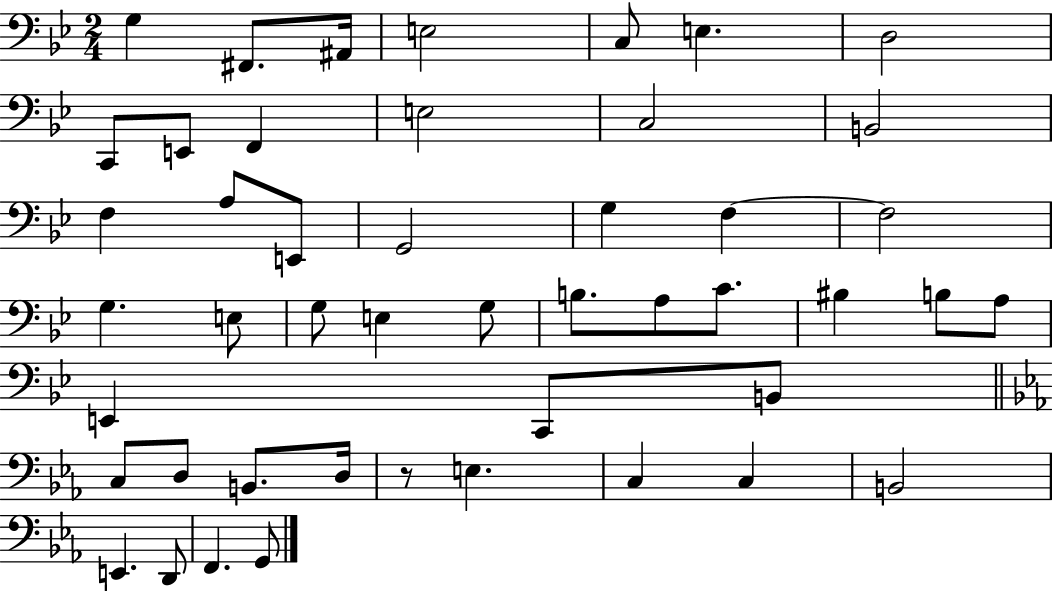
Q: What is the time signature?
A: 2/4